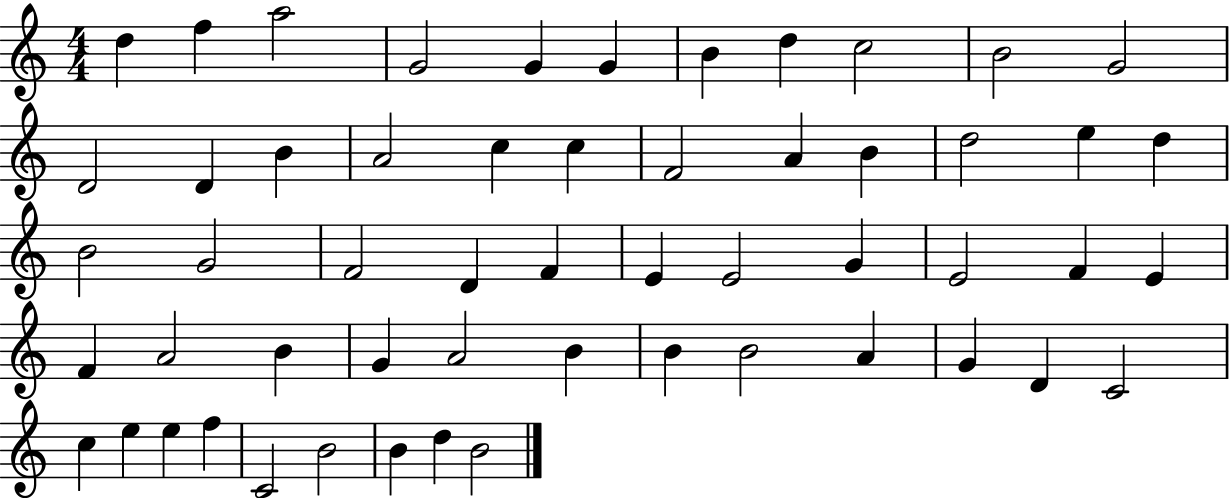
{
  \clef treble
  \numericTimeSignature
  \time 4/4
  \key c \major
  d''4 f''4 a''2 | g'2 g'4 g'4 | b'4 d''4 c''2 | b'2 g'2 | \break d'2 d'4 b'4 | a'2 c''4 c''4 | f'2 a'4 b'4 | d''2 e''4 d''4 | \break b'2 g'2 | f'2 d'4 f'4 | e'4 e'2 g'4 | e'2 f'4 e'4 | \break f'4 a'2 b'4 | g'4 a'2 b'4 | b'4 b'2 a'4 | g'4 d'4 c'2 | \break c''4 e''4 e''4 f''4 | c'2 b'2 | b'4 d''4 b'2 | \bar "|."
}